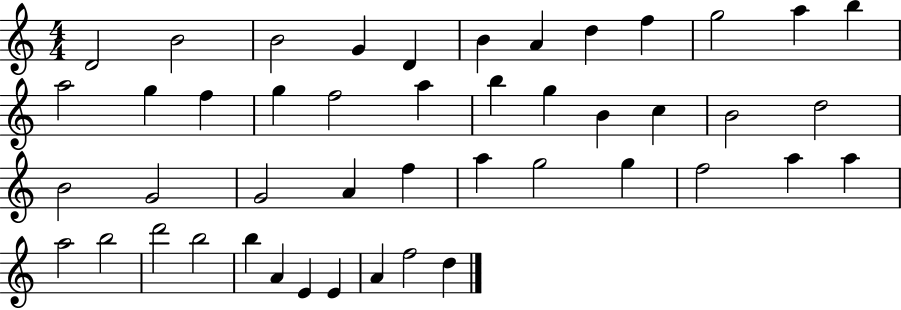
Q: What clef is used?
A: treble